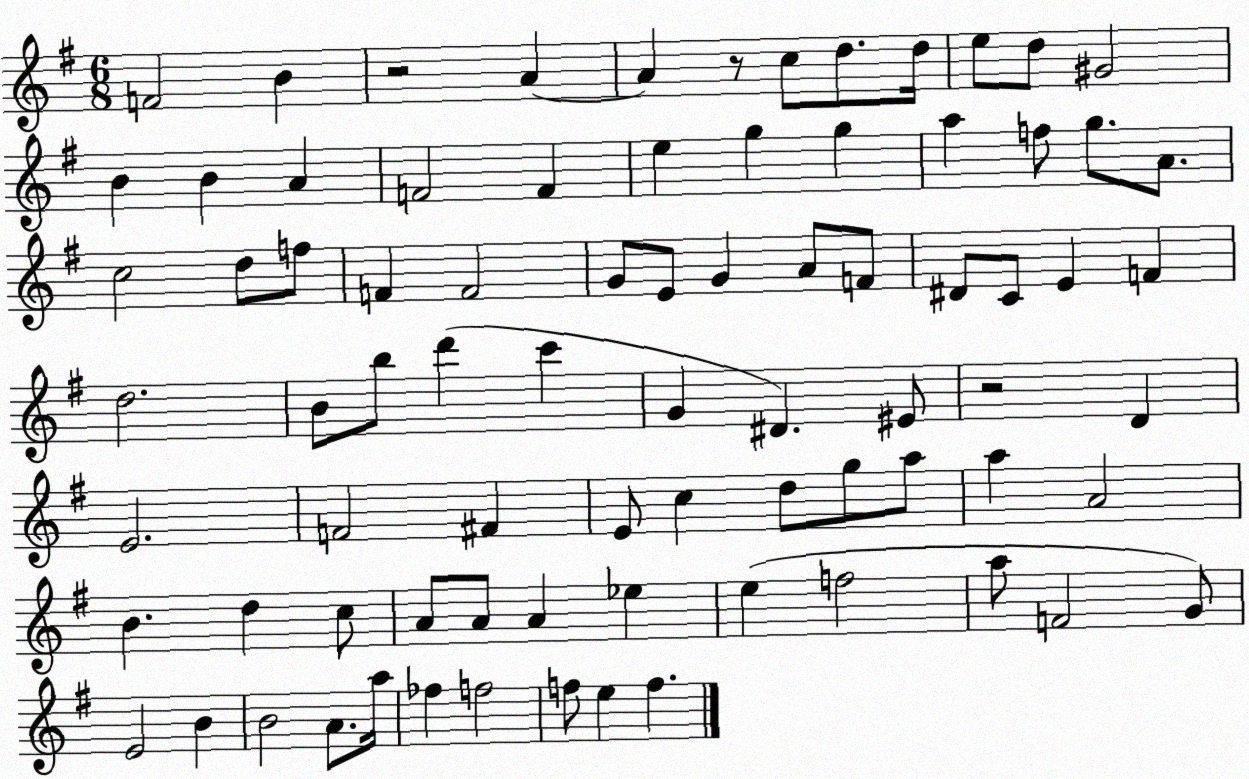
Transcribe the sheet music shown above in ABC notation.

X:1
T:
M:6/8
L:1/8
K:G
=F4 B2 | z4 A2- | A2 z c d3/2 d/2 | e d ^G4 |
B2 B2 A2 | =F4 =F2 | e2 g2 g2 | a2 =f g3/2 A3/2 |
c4 d =f | =F2 =F4 | G E G2 A =F | ^D C E2 =F2 |
d6 | B b (d'2 c'2 | G2 ^D3) ^E | z4 D2 |
E6 | =F4 ^F2 | E c2 d g a | a2 A4 |
B3 d2 c | A A A2 _e2 | (e2 =f4 | a =F4 G) |
E4 B2 | B4 A3/2 a/2 | _f2 =f4 | =f e2 =f3 |]